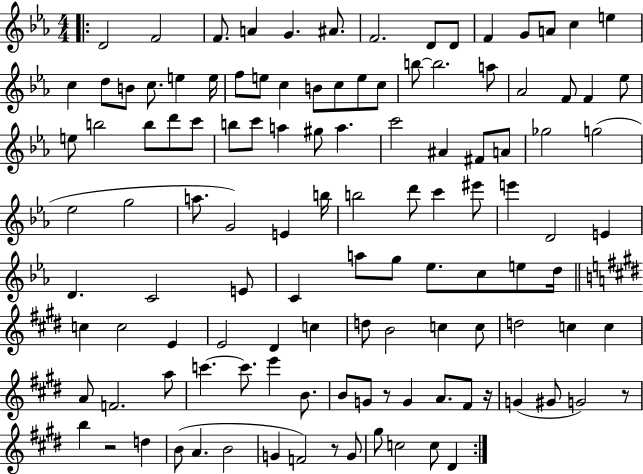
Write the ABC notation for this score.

X:1
T:
M:4/4
L:1/8
K:Eb
|: D4 F4 | F3/2 =A2 G3 ^A3/2 | F6 D D | F2 G =A c2 =e2 |
c2 d =B c3/2 =e2 =e/2 | f =e c2 =B c =e c | =b- =b6 =a | A4 F F2 e |
=e =b4 =b d' c' | =b c' =a2 ^g =a3 | c'4 ^A2 ^F =A | _g4 (=g4 |
e4 g4 | =a3/2 G4) =E2 =b/2 | =b4 d' c'2 ^e' | =e'2 D4 =E2 |
D3 C4 =E | C2 =a g e3/2 c =e d/2 ||
K:E
=c2 =c4 E2 | E4 D2 =c2 | =d B4 =c2 =c | =d4 =c2 =c2 |
A =F6 a | =c'3- =c'3/2 e'2 B3/2 | B =G z =G2 A3/2 F z/2 | (=G2 ^G =G4) z |
b2 z4 =d2 | (B A3 B4 | =G2 =F4) z =G | g =c4 =c D2 :|